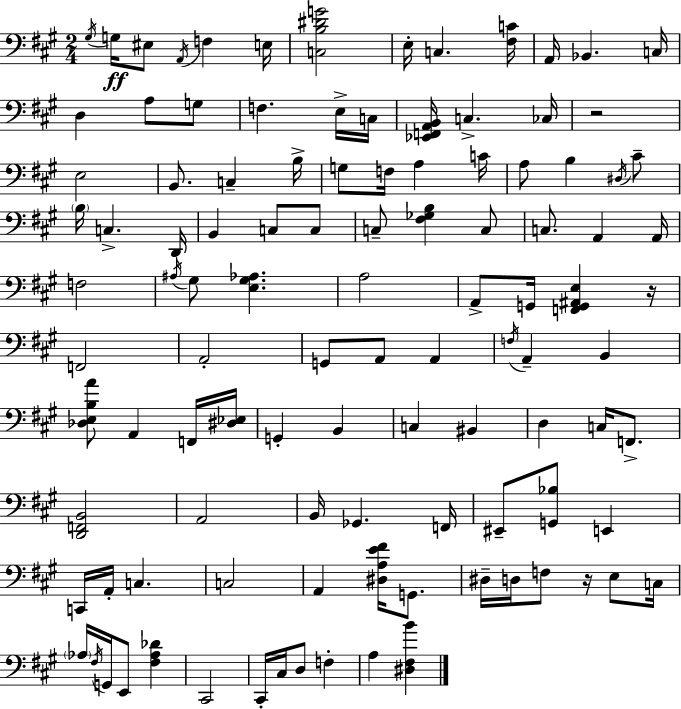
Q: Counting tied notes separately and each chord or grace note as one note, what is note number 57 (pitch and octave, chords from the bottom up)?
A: G2